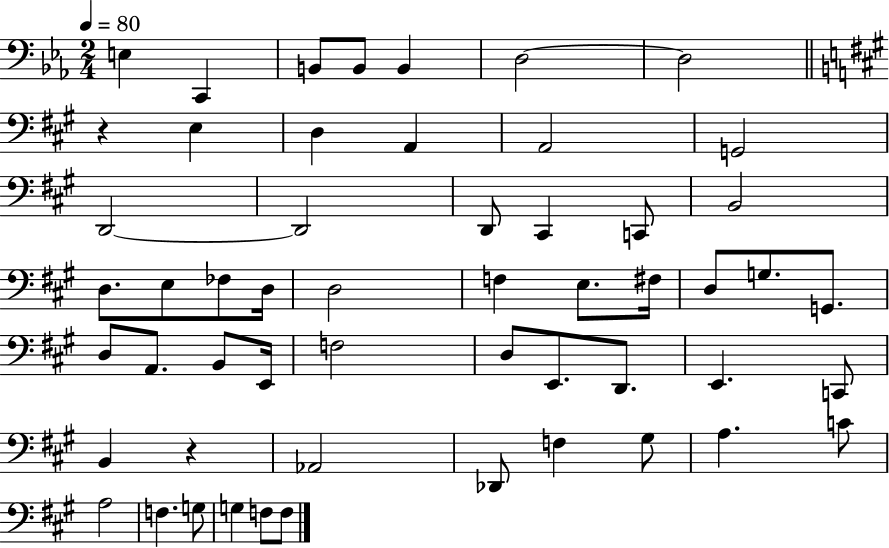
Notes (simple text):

E3/q C2/q B2/e B2/e B2/q D3/h D3/h R/q E3/q D3/q A2/q A2/h G2/h D2/h D2/h D2/e C#2/q C2/e B2/h D3/e. E3/e Fb3/e D3/s D3/h F3/q E3/e. F#3/s D3/e G3/e. G2/e. D3/e A2/e. B2/e E2/s F3/h D3/e E2/e. D2/e. E2/q. C2/e B2/q R/q Ab2/h Db2/e F3/q G#3/e A3/q. C4/e A3/h F3/q. G3/e G3/q F3/e F3/e